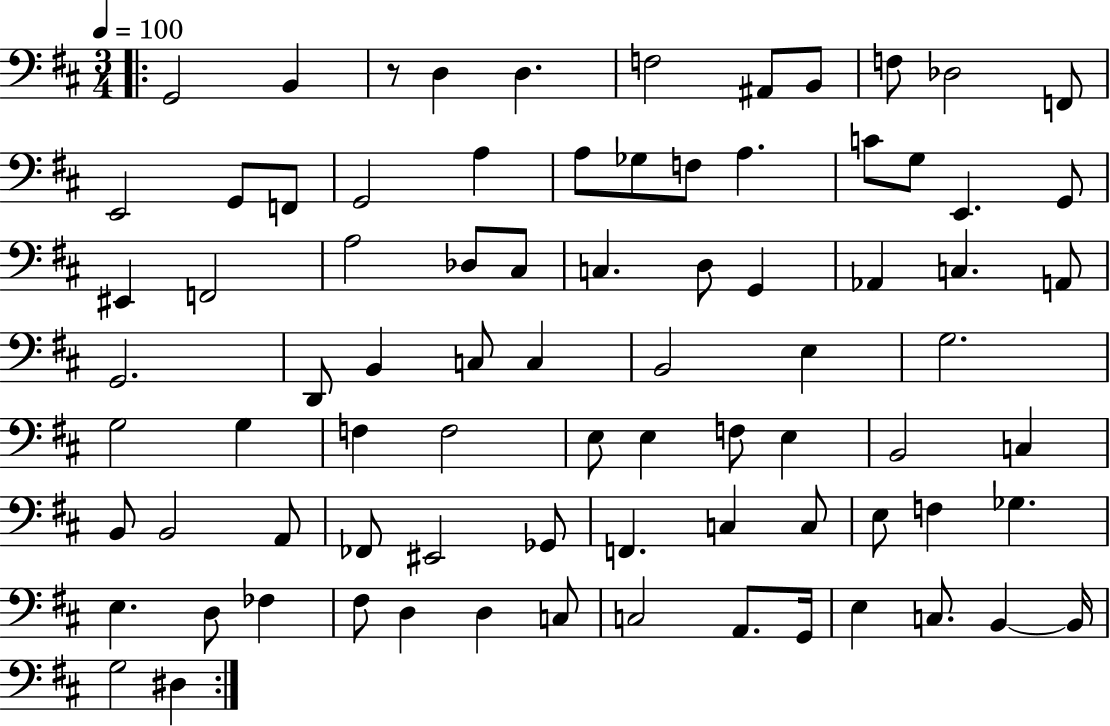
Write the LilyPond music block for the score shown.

{
  \clef bass
  \numericTimeSignature
  \time 3/4
  \key d \major
  \tempo 4 = 100
  \repeat volta 2 { \bar ".|:" g,2 b,4 | r8 d4 d4. | f2 ais,8 b,8 | f8 des2 f,8 | \break e,2 g,8 f,8 | g,2 a4 | a8 ges8 f8 a4. | c'8 g8 e,4. g,8 | \break eis,4 f,2 | a2 des8 cis8 | c4. d8 g,4 | aes,4 c4. a,8 | \break g,2. | d,8 b,4 c8 c4 | b,2 e4 | g2. | \break g2 g4 | f4 f2 | e8 e4 f8 e4 | b,2 c4 | \break b,8 b,2 a,8 | fes,8 eis,2 ges,8 | f,4. c4 c8 | e8 f4 ges4. | \break e4. d8 fes4 | fis8 d4 d4 c8 | c2 a,8. g,16 | e4 c8. b,4~ b,16 | \break g2 dis4 | }
}